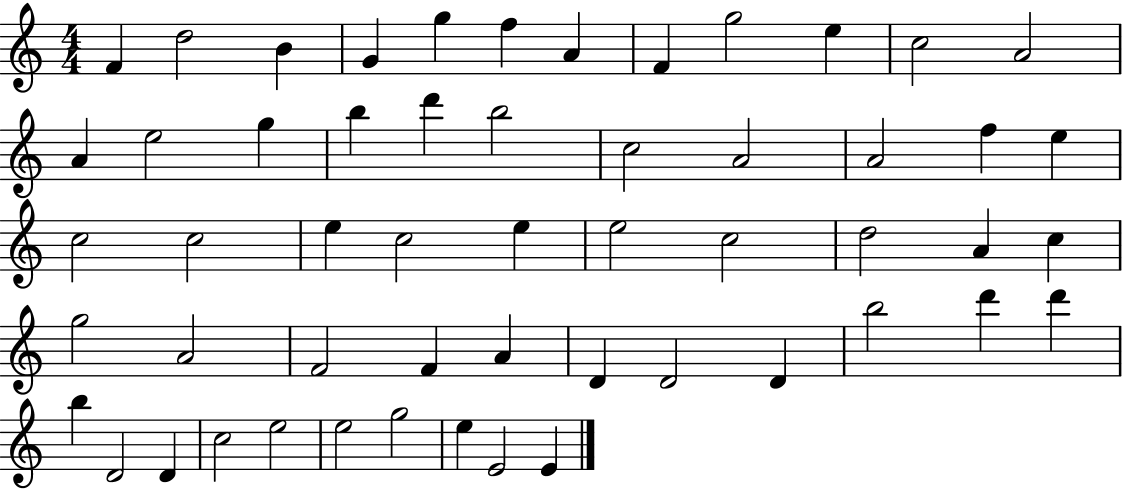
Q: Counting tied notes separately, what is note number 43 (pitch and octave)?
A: D6